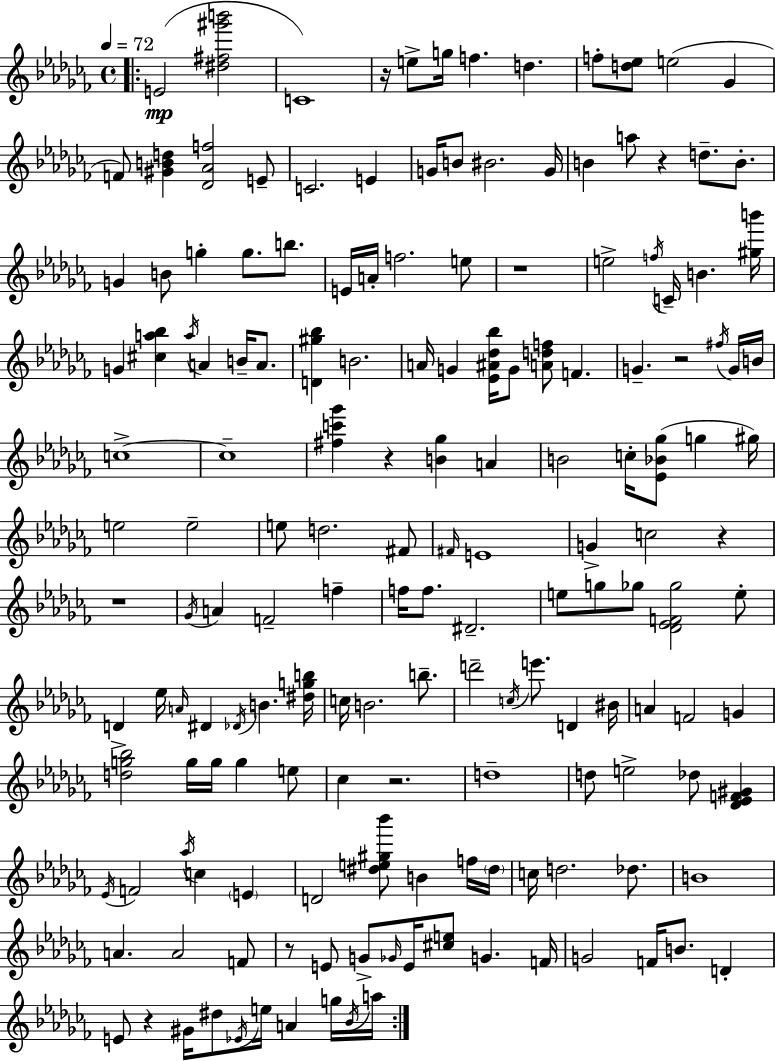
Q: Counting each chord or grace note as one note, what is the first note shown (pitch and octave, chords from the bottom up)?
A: E4